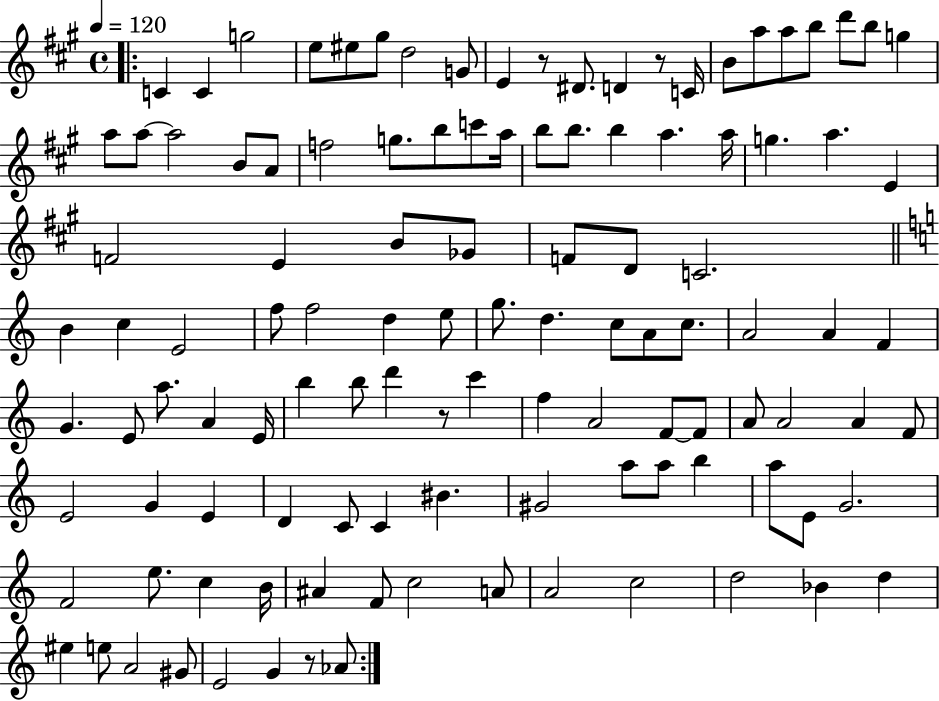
C4/q C4/q G5/h E5/e E#5/e G#5/e D5/h G4/e E4/q R/e D#4/e. D4/q R/e C4/s B4/e A5/e A5/e B5/e D6/e B5/e G5/q A5/e A5/e A5/h B4/e A4/e F5/h G5/e. B5/e C6/e A5/s B5/e B5/e. B5/q A5/q. A5/s G5/q. A5/q. E4/q F4/h E4/q B4/e Gb4/e F4/e D4/e C4/h. B4/q C5/q E4/h F5/e F5/h D5/q E5/e G5/e. D5/q. C5/e A4/e C5/e. A4/h A4/q F4/q G4/q. E4/e A5/e. A4/q E4/s B5/q B5/e D6/q R/e C6/q F5/q A4/h F4/e F4/e A4/e A4/h A4/q F4/e E4/h G4/q E4/q D4/q C4/e C4/q B#4/q. G#4/h A5/e A5/e B5/q A5/e E4/e G4/h. F4/h E5/e. C5/q B4/s A#4/q F4/e C5/h A4/e A4/h C5/h D5/h Bb4/q D5/q E#5/q E5/e A4/h G#4/e E4/h G4/q R/e Ab4/e